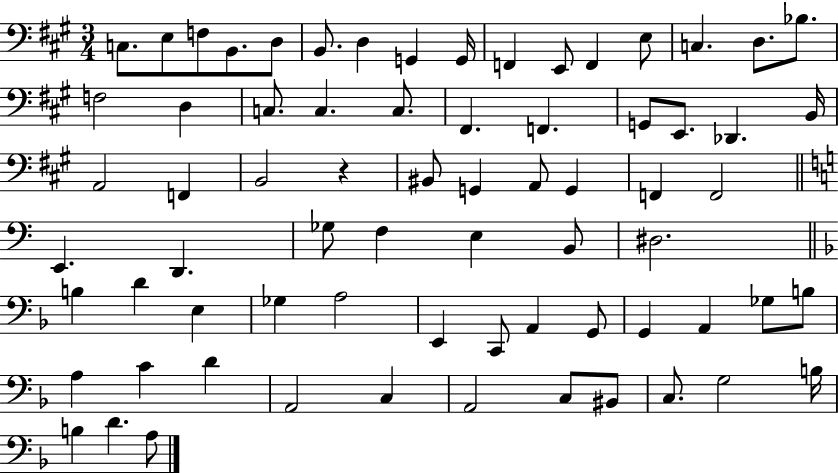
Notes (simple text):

C3/e. E3/e F3/e B2/e. D3/e B2/e. D3/q G2/q G2/s F2/q E2/e F2/q E3/e C3/q. D3/e. Bb3/e. F3/h D3/q C3/e. C3/q. C3/e. F#2/q. F2/q. G2/e E2/e. Db2/q. B2/s A2/h F2/q B2/h R/q B#2/e G2/q A2/e G2/q F2/q F2/h E2/q. D2/q. Gb3/e F3/q E3/q B2/e D#3/h. B3/q D4/q E3/q Gb3/q A3/h E2/q C2/e A2/q G2/e G2/q A2/q Gb3/e B3/e A3/q C4/q D4/q A2/h C3/q A2/h C3/e B#2/e C3/e. G3/h B3/s B3/q D4/q. A3/e